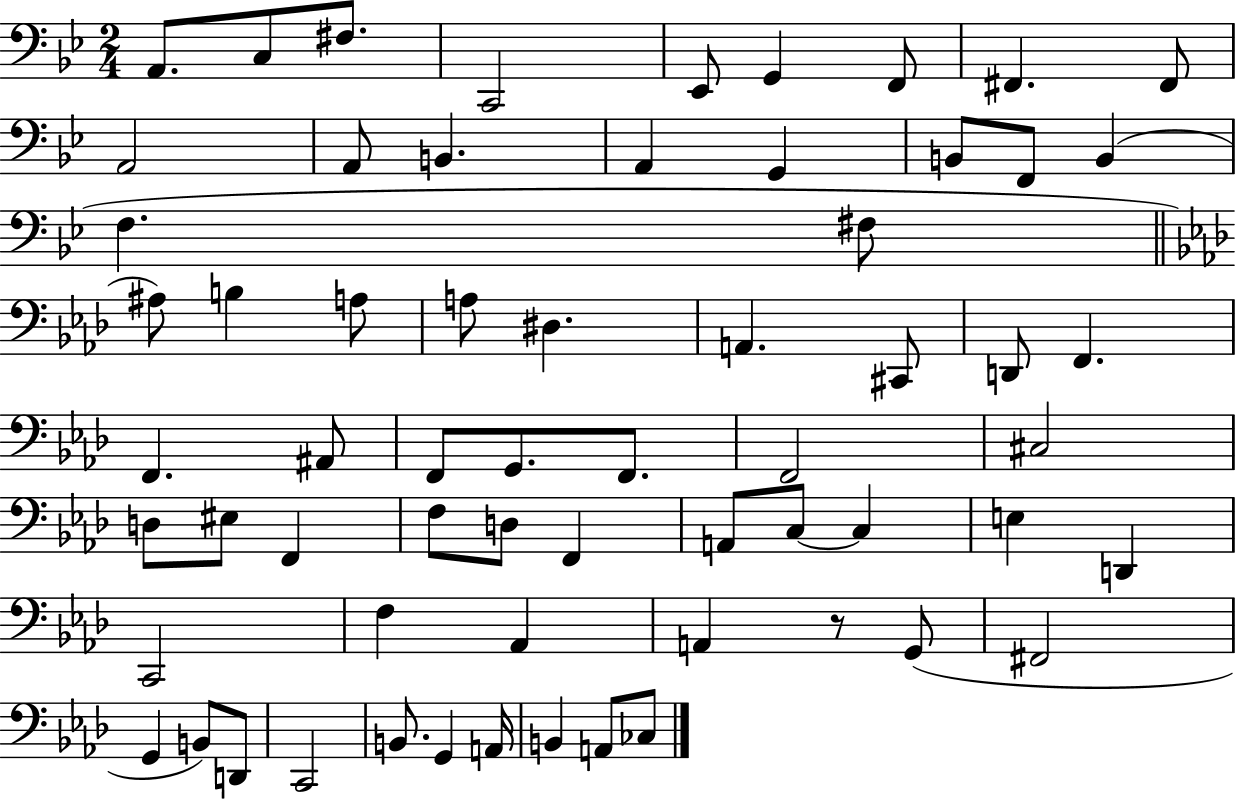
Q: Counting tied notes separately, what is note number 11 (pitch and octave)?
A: A2